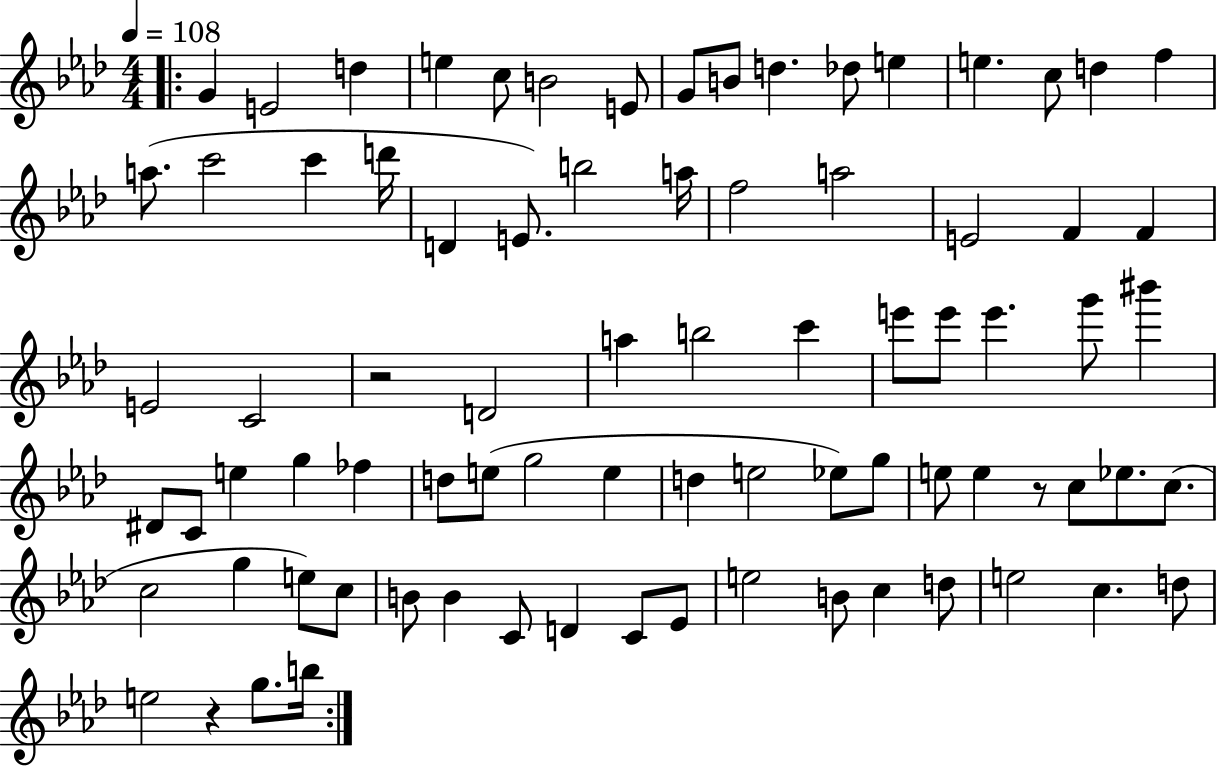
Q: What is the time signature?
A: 4/4